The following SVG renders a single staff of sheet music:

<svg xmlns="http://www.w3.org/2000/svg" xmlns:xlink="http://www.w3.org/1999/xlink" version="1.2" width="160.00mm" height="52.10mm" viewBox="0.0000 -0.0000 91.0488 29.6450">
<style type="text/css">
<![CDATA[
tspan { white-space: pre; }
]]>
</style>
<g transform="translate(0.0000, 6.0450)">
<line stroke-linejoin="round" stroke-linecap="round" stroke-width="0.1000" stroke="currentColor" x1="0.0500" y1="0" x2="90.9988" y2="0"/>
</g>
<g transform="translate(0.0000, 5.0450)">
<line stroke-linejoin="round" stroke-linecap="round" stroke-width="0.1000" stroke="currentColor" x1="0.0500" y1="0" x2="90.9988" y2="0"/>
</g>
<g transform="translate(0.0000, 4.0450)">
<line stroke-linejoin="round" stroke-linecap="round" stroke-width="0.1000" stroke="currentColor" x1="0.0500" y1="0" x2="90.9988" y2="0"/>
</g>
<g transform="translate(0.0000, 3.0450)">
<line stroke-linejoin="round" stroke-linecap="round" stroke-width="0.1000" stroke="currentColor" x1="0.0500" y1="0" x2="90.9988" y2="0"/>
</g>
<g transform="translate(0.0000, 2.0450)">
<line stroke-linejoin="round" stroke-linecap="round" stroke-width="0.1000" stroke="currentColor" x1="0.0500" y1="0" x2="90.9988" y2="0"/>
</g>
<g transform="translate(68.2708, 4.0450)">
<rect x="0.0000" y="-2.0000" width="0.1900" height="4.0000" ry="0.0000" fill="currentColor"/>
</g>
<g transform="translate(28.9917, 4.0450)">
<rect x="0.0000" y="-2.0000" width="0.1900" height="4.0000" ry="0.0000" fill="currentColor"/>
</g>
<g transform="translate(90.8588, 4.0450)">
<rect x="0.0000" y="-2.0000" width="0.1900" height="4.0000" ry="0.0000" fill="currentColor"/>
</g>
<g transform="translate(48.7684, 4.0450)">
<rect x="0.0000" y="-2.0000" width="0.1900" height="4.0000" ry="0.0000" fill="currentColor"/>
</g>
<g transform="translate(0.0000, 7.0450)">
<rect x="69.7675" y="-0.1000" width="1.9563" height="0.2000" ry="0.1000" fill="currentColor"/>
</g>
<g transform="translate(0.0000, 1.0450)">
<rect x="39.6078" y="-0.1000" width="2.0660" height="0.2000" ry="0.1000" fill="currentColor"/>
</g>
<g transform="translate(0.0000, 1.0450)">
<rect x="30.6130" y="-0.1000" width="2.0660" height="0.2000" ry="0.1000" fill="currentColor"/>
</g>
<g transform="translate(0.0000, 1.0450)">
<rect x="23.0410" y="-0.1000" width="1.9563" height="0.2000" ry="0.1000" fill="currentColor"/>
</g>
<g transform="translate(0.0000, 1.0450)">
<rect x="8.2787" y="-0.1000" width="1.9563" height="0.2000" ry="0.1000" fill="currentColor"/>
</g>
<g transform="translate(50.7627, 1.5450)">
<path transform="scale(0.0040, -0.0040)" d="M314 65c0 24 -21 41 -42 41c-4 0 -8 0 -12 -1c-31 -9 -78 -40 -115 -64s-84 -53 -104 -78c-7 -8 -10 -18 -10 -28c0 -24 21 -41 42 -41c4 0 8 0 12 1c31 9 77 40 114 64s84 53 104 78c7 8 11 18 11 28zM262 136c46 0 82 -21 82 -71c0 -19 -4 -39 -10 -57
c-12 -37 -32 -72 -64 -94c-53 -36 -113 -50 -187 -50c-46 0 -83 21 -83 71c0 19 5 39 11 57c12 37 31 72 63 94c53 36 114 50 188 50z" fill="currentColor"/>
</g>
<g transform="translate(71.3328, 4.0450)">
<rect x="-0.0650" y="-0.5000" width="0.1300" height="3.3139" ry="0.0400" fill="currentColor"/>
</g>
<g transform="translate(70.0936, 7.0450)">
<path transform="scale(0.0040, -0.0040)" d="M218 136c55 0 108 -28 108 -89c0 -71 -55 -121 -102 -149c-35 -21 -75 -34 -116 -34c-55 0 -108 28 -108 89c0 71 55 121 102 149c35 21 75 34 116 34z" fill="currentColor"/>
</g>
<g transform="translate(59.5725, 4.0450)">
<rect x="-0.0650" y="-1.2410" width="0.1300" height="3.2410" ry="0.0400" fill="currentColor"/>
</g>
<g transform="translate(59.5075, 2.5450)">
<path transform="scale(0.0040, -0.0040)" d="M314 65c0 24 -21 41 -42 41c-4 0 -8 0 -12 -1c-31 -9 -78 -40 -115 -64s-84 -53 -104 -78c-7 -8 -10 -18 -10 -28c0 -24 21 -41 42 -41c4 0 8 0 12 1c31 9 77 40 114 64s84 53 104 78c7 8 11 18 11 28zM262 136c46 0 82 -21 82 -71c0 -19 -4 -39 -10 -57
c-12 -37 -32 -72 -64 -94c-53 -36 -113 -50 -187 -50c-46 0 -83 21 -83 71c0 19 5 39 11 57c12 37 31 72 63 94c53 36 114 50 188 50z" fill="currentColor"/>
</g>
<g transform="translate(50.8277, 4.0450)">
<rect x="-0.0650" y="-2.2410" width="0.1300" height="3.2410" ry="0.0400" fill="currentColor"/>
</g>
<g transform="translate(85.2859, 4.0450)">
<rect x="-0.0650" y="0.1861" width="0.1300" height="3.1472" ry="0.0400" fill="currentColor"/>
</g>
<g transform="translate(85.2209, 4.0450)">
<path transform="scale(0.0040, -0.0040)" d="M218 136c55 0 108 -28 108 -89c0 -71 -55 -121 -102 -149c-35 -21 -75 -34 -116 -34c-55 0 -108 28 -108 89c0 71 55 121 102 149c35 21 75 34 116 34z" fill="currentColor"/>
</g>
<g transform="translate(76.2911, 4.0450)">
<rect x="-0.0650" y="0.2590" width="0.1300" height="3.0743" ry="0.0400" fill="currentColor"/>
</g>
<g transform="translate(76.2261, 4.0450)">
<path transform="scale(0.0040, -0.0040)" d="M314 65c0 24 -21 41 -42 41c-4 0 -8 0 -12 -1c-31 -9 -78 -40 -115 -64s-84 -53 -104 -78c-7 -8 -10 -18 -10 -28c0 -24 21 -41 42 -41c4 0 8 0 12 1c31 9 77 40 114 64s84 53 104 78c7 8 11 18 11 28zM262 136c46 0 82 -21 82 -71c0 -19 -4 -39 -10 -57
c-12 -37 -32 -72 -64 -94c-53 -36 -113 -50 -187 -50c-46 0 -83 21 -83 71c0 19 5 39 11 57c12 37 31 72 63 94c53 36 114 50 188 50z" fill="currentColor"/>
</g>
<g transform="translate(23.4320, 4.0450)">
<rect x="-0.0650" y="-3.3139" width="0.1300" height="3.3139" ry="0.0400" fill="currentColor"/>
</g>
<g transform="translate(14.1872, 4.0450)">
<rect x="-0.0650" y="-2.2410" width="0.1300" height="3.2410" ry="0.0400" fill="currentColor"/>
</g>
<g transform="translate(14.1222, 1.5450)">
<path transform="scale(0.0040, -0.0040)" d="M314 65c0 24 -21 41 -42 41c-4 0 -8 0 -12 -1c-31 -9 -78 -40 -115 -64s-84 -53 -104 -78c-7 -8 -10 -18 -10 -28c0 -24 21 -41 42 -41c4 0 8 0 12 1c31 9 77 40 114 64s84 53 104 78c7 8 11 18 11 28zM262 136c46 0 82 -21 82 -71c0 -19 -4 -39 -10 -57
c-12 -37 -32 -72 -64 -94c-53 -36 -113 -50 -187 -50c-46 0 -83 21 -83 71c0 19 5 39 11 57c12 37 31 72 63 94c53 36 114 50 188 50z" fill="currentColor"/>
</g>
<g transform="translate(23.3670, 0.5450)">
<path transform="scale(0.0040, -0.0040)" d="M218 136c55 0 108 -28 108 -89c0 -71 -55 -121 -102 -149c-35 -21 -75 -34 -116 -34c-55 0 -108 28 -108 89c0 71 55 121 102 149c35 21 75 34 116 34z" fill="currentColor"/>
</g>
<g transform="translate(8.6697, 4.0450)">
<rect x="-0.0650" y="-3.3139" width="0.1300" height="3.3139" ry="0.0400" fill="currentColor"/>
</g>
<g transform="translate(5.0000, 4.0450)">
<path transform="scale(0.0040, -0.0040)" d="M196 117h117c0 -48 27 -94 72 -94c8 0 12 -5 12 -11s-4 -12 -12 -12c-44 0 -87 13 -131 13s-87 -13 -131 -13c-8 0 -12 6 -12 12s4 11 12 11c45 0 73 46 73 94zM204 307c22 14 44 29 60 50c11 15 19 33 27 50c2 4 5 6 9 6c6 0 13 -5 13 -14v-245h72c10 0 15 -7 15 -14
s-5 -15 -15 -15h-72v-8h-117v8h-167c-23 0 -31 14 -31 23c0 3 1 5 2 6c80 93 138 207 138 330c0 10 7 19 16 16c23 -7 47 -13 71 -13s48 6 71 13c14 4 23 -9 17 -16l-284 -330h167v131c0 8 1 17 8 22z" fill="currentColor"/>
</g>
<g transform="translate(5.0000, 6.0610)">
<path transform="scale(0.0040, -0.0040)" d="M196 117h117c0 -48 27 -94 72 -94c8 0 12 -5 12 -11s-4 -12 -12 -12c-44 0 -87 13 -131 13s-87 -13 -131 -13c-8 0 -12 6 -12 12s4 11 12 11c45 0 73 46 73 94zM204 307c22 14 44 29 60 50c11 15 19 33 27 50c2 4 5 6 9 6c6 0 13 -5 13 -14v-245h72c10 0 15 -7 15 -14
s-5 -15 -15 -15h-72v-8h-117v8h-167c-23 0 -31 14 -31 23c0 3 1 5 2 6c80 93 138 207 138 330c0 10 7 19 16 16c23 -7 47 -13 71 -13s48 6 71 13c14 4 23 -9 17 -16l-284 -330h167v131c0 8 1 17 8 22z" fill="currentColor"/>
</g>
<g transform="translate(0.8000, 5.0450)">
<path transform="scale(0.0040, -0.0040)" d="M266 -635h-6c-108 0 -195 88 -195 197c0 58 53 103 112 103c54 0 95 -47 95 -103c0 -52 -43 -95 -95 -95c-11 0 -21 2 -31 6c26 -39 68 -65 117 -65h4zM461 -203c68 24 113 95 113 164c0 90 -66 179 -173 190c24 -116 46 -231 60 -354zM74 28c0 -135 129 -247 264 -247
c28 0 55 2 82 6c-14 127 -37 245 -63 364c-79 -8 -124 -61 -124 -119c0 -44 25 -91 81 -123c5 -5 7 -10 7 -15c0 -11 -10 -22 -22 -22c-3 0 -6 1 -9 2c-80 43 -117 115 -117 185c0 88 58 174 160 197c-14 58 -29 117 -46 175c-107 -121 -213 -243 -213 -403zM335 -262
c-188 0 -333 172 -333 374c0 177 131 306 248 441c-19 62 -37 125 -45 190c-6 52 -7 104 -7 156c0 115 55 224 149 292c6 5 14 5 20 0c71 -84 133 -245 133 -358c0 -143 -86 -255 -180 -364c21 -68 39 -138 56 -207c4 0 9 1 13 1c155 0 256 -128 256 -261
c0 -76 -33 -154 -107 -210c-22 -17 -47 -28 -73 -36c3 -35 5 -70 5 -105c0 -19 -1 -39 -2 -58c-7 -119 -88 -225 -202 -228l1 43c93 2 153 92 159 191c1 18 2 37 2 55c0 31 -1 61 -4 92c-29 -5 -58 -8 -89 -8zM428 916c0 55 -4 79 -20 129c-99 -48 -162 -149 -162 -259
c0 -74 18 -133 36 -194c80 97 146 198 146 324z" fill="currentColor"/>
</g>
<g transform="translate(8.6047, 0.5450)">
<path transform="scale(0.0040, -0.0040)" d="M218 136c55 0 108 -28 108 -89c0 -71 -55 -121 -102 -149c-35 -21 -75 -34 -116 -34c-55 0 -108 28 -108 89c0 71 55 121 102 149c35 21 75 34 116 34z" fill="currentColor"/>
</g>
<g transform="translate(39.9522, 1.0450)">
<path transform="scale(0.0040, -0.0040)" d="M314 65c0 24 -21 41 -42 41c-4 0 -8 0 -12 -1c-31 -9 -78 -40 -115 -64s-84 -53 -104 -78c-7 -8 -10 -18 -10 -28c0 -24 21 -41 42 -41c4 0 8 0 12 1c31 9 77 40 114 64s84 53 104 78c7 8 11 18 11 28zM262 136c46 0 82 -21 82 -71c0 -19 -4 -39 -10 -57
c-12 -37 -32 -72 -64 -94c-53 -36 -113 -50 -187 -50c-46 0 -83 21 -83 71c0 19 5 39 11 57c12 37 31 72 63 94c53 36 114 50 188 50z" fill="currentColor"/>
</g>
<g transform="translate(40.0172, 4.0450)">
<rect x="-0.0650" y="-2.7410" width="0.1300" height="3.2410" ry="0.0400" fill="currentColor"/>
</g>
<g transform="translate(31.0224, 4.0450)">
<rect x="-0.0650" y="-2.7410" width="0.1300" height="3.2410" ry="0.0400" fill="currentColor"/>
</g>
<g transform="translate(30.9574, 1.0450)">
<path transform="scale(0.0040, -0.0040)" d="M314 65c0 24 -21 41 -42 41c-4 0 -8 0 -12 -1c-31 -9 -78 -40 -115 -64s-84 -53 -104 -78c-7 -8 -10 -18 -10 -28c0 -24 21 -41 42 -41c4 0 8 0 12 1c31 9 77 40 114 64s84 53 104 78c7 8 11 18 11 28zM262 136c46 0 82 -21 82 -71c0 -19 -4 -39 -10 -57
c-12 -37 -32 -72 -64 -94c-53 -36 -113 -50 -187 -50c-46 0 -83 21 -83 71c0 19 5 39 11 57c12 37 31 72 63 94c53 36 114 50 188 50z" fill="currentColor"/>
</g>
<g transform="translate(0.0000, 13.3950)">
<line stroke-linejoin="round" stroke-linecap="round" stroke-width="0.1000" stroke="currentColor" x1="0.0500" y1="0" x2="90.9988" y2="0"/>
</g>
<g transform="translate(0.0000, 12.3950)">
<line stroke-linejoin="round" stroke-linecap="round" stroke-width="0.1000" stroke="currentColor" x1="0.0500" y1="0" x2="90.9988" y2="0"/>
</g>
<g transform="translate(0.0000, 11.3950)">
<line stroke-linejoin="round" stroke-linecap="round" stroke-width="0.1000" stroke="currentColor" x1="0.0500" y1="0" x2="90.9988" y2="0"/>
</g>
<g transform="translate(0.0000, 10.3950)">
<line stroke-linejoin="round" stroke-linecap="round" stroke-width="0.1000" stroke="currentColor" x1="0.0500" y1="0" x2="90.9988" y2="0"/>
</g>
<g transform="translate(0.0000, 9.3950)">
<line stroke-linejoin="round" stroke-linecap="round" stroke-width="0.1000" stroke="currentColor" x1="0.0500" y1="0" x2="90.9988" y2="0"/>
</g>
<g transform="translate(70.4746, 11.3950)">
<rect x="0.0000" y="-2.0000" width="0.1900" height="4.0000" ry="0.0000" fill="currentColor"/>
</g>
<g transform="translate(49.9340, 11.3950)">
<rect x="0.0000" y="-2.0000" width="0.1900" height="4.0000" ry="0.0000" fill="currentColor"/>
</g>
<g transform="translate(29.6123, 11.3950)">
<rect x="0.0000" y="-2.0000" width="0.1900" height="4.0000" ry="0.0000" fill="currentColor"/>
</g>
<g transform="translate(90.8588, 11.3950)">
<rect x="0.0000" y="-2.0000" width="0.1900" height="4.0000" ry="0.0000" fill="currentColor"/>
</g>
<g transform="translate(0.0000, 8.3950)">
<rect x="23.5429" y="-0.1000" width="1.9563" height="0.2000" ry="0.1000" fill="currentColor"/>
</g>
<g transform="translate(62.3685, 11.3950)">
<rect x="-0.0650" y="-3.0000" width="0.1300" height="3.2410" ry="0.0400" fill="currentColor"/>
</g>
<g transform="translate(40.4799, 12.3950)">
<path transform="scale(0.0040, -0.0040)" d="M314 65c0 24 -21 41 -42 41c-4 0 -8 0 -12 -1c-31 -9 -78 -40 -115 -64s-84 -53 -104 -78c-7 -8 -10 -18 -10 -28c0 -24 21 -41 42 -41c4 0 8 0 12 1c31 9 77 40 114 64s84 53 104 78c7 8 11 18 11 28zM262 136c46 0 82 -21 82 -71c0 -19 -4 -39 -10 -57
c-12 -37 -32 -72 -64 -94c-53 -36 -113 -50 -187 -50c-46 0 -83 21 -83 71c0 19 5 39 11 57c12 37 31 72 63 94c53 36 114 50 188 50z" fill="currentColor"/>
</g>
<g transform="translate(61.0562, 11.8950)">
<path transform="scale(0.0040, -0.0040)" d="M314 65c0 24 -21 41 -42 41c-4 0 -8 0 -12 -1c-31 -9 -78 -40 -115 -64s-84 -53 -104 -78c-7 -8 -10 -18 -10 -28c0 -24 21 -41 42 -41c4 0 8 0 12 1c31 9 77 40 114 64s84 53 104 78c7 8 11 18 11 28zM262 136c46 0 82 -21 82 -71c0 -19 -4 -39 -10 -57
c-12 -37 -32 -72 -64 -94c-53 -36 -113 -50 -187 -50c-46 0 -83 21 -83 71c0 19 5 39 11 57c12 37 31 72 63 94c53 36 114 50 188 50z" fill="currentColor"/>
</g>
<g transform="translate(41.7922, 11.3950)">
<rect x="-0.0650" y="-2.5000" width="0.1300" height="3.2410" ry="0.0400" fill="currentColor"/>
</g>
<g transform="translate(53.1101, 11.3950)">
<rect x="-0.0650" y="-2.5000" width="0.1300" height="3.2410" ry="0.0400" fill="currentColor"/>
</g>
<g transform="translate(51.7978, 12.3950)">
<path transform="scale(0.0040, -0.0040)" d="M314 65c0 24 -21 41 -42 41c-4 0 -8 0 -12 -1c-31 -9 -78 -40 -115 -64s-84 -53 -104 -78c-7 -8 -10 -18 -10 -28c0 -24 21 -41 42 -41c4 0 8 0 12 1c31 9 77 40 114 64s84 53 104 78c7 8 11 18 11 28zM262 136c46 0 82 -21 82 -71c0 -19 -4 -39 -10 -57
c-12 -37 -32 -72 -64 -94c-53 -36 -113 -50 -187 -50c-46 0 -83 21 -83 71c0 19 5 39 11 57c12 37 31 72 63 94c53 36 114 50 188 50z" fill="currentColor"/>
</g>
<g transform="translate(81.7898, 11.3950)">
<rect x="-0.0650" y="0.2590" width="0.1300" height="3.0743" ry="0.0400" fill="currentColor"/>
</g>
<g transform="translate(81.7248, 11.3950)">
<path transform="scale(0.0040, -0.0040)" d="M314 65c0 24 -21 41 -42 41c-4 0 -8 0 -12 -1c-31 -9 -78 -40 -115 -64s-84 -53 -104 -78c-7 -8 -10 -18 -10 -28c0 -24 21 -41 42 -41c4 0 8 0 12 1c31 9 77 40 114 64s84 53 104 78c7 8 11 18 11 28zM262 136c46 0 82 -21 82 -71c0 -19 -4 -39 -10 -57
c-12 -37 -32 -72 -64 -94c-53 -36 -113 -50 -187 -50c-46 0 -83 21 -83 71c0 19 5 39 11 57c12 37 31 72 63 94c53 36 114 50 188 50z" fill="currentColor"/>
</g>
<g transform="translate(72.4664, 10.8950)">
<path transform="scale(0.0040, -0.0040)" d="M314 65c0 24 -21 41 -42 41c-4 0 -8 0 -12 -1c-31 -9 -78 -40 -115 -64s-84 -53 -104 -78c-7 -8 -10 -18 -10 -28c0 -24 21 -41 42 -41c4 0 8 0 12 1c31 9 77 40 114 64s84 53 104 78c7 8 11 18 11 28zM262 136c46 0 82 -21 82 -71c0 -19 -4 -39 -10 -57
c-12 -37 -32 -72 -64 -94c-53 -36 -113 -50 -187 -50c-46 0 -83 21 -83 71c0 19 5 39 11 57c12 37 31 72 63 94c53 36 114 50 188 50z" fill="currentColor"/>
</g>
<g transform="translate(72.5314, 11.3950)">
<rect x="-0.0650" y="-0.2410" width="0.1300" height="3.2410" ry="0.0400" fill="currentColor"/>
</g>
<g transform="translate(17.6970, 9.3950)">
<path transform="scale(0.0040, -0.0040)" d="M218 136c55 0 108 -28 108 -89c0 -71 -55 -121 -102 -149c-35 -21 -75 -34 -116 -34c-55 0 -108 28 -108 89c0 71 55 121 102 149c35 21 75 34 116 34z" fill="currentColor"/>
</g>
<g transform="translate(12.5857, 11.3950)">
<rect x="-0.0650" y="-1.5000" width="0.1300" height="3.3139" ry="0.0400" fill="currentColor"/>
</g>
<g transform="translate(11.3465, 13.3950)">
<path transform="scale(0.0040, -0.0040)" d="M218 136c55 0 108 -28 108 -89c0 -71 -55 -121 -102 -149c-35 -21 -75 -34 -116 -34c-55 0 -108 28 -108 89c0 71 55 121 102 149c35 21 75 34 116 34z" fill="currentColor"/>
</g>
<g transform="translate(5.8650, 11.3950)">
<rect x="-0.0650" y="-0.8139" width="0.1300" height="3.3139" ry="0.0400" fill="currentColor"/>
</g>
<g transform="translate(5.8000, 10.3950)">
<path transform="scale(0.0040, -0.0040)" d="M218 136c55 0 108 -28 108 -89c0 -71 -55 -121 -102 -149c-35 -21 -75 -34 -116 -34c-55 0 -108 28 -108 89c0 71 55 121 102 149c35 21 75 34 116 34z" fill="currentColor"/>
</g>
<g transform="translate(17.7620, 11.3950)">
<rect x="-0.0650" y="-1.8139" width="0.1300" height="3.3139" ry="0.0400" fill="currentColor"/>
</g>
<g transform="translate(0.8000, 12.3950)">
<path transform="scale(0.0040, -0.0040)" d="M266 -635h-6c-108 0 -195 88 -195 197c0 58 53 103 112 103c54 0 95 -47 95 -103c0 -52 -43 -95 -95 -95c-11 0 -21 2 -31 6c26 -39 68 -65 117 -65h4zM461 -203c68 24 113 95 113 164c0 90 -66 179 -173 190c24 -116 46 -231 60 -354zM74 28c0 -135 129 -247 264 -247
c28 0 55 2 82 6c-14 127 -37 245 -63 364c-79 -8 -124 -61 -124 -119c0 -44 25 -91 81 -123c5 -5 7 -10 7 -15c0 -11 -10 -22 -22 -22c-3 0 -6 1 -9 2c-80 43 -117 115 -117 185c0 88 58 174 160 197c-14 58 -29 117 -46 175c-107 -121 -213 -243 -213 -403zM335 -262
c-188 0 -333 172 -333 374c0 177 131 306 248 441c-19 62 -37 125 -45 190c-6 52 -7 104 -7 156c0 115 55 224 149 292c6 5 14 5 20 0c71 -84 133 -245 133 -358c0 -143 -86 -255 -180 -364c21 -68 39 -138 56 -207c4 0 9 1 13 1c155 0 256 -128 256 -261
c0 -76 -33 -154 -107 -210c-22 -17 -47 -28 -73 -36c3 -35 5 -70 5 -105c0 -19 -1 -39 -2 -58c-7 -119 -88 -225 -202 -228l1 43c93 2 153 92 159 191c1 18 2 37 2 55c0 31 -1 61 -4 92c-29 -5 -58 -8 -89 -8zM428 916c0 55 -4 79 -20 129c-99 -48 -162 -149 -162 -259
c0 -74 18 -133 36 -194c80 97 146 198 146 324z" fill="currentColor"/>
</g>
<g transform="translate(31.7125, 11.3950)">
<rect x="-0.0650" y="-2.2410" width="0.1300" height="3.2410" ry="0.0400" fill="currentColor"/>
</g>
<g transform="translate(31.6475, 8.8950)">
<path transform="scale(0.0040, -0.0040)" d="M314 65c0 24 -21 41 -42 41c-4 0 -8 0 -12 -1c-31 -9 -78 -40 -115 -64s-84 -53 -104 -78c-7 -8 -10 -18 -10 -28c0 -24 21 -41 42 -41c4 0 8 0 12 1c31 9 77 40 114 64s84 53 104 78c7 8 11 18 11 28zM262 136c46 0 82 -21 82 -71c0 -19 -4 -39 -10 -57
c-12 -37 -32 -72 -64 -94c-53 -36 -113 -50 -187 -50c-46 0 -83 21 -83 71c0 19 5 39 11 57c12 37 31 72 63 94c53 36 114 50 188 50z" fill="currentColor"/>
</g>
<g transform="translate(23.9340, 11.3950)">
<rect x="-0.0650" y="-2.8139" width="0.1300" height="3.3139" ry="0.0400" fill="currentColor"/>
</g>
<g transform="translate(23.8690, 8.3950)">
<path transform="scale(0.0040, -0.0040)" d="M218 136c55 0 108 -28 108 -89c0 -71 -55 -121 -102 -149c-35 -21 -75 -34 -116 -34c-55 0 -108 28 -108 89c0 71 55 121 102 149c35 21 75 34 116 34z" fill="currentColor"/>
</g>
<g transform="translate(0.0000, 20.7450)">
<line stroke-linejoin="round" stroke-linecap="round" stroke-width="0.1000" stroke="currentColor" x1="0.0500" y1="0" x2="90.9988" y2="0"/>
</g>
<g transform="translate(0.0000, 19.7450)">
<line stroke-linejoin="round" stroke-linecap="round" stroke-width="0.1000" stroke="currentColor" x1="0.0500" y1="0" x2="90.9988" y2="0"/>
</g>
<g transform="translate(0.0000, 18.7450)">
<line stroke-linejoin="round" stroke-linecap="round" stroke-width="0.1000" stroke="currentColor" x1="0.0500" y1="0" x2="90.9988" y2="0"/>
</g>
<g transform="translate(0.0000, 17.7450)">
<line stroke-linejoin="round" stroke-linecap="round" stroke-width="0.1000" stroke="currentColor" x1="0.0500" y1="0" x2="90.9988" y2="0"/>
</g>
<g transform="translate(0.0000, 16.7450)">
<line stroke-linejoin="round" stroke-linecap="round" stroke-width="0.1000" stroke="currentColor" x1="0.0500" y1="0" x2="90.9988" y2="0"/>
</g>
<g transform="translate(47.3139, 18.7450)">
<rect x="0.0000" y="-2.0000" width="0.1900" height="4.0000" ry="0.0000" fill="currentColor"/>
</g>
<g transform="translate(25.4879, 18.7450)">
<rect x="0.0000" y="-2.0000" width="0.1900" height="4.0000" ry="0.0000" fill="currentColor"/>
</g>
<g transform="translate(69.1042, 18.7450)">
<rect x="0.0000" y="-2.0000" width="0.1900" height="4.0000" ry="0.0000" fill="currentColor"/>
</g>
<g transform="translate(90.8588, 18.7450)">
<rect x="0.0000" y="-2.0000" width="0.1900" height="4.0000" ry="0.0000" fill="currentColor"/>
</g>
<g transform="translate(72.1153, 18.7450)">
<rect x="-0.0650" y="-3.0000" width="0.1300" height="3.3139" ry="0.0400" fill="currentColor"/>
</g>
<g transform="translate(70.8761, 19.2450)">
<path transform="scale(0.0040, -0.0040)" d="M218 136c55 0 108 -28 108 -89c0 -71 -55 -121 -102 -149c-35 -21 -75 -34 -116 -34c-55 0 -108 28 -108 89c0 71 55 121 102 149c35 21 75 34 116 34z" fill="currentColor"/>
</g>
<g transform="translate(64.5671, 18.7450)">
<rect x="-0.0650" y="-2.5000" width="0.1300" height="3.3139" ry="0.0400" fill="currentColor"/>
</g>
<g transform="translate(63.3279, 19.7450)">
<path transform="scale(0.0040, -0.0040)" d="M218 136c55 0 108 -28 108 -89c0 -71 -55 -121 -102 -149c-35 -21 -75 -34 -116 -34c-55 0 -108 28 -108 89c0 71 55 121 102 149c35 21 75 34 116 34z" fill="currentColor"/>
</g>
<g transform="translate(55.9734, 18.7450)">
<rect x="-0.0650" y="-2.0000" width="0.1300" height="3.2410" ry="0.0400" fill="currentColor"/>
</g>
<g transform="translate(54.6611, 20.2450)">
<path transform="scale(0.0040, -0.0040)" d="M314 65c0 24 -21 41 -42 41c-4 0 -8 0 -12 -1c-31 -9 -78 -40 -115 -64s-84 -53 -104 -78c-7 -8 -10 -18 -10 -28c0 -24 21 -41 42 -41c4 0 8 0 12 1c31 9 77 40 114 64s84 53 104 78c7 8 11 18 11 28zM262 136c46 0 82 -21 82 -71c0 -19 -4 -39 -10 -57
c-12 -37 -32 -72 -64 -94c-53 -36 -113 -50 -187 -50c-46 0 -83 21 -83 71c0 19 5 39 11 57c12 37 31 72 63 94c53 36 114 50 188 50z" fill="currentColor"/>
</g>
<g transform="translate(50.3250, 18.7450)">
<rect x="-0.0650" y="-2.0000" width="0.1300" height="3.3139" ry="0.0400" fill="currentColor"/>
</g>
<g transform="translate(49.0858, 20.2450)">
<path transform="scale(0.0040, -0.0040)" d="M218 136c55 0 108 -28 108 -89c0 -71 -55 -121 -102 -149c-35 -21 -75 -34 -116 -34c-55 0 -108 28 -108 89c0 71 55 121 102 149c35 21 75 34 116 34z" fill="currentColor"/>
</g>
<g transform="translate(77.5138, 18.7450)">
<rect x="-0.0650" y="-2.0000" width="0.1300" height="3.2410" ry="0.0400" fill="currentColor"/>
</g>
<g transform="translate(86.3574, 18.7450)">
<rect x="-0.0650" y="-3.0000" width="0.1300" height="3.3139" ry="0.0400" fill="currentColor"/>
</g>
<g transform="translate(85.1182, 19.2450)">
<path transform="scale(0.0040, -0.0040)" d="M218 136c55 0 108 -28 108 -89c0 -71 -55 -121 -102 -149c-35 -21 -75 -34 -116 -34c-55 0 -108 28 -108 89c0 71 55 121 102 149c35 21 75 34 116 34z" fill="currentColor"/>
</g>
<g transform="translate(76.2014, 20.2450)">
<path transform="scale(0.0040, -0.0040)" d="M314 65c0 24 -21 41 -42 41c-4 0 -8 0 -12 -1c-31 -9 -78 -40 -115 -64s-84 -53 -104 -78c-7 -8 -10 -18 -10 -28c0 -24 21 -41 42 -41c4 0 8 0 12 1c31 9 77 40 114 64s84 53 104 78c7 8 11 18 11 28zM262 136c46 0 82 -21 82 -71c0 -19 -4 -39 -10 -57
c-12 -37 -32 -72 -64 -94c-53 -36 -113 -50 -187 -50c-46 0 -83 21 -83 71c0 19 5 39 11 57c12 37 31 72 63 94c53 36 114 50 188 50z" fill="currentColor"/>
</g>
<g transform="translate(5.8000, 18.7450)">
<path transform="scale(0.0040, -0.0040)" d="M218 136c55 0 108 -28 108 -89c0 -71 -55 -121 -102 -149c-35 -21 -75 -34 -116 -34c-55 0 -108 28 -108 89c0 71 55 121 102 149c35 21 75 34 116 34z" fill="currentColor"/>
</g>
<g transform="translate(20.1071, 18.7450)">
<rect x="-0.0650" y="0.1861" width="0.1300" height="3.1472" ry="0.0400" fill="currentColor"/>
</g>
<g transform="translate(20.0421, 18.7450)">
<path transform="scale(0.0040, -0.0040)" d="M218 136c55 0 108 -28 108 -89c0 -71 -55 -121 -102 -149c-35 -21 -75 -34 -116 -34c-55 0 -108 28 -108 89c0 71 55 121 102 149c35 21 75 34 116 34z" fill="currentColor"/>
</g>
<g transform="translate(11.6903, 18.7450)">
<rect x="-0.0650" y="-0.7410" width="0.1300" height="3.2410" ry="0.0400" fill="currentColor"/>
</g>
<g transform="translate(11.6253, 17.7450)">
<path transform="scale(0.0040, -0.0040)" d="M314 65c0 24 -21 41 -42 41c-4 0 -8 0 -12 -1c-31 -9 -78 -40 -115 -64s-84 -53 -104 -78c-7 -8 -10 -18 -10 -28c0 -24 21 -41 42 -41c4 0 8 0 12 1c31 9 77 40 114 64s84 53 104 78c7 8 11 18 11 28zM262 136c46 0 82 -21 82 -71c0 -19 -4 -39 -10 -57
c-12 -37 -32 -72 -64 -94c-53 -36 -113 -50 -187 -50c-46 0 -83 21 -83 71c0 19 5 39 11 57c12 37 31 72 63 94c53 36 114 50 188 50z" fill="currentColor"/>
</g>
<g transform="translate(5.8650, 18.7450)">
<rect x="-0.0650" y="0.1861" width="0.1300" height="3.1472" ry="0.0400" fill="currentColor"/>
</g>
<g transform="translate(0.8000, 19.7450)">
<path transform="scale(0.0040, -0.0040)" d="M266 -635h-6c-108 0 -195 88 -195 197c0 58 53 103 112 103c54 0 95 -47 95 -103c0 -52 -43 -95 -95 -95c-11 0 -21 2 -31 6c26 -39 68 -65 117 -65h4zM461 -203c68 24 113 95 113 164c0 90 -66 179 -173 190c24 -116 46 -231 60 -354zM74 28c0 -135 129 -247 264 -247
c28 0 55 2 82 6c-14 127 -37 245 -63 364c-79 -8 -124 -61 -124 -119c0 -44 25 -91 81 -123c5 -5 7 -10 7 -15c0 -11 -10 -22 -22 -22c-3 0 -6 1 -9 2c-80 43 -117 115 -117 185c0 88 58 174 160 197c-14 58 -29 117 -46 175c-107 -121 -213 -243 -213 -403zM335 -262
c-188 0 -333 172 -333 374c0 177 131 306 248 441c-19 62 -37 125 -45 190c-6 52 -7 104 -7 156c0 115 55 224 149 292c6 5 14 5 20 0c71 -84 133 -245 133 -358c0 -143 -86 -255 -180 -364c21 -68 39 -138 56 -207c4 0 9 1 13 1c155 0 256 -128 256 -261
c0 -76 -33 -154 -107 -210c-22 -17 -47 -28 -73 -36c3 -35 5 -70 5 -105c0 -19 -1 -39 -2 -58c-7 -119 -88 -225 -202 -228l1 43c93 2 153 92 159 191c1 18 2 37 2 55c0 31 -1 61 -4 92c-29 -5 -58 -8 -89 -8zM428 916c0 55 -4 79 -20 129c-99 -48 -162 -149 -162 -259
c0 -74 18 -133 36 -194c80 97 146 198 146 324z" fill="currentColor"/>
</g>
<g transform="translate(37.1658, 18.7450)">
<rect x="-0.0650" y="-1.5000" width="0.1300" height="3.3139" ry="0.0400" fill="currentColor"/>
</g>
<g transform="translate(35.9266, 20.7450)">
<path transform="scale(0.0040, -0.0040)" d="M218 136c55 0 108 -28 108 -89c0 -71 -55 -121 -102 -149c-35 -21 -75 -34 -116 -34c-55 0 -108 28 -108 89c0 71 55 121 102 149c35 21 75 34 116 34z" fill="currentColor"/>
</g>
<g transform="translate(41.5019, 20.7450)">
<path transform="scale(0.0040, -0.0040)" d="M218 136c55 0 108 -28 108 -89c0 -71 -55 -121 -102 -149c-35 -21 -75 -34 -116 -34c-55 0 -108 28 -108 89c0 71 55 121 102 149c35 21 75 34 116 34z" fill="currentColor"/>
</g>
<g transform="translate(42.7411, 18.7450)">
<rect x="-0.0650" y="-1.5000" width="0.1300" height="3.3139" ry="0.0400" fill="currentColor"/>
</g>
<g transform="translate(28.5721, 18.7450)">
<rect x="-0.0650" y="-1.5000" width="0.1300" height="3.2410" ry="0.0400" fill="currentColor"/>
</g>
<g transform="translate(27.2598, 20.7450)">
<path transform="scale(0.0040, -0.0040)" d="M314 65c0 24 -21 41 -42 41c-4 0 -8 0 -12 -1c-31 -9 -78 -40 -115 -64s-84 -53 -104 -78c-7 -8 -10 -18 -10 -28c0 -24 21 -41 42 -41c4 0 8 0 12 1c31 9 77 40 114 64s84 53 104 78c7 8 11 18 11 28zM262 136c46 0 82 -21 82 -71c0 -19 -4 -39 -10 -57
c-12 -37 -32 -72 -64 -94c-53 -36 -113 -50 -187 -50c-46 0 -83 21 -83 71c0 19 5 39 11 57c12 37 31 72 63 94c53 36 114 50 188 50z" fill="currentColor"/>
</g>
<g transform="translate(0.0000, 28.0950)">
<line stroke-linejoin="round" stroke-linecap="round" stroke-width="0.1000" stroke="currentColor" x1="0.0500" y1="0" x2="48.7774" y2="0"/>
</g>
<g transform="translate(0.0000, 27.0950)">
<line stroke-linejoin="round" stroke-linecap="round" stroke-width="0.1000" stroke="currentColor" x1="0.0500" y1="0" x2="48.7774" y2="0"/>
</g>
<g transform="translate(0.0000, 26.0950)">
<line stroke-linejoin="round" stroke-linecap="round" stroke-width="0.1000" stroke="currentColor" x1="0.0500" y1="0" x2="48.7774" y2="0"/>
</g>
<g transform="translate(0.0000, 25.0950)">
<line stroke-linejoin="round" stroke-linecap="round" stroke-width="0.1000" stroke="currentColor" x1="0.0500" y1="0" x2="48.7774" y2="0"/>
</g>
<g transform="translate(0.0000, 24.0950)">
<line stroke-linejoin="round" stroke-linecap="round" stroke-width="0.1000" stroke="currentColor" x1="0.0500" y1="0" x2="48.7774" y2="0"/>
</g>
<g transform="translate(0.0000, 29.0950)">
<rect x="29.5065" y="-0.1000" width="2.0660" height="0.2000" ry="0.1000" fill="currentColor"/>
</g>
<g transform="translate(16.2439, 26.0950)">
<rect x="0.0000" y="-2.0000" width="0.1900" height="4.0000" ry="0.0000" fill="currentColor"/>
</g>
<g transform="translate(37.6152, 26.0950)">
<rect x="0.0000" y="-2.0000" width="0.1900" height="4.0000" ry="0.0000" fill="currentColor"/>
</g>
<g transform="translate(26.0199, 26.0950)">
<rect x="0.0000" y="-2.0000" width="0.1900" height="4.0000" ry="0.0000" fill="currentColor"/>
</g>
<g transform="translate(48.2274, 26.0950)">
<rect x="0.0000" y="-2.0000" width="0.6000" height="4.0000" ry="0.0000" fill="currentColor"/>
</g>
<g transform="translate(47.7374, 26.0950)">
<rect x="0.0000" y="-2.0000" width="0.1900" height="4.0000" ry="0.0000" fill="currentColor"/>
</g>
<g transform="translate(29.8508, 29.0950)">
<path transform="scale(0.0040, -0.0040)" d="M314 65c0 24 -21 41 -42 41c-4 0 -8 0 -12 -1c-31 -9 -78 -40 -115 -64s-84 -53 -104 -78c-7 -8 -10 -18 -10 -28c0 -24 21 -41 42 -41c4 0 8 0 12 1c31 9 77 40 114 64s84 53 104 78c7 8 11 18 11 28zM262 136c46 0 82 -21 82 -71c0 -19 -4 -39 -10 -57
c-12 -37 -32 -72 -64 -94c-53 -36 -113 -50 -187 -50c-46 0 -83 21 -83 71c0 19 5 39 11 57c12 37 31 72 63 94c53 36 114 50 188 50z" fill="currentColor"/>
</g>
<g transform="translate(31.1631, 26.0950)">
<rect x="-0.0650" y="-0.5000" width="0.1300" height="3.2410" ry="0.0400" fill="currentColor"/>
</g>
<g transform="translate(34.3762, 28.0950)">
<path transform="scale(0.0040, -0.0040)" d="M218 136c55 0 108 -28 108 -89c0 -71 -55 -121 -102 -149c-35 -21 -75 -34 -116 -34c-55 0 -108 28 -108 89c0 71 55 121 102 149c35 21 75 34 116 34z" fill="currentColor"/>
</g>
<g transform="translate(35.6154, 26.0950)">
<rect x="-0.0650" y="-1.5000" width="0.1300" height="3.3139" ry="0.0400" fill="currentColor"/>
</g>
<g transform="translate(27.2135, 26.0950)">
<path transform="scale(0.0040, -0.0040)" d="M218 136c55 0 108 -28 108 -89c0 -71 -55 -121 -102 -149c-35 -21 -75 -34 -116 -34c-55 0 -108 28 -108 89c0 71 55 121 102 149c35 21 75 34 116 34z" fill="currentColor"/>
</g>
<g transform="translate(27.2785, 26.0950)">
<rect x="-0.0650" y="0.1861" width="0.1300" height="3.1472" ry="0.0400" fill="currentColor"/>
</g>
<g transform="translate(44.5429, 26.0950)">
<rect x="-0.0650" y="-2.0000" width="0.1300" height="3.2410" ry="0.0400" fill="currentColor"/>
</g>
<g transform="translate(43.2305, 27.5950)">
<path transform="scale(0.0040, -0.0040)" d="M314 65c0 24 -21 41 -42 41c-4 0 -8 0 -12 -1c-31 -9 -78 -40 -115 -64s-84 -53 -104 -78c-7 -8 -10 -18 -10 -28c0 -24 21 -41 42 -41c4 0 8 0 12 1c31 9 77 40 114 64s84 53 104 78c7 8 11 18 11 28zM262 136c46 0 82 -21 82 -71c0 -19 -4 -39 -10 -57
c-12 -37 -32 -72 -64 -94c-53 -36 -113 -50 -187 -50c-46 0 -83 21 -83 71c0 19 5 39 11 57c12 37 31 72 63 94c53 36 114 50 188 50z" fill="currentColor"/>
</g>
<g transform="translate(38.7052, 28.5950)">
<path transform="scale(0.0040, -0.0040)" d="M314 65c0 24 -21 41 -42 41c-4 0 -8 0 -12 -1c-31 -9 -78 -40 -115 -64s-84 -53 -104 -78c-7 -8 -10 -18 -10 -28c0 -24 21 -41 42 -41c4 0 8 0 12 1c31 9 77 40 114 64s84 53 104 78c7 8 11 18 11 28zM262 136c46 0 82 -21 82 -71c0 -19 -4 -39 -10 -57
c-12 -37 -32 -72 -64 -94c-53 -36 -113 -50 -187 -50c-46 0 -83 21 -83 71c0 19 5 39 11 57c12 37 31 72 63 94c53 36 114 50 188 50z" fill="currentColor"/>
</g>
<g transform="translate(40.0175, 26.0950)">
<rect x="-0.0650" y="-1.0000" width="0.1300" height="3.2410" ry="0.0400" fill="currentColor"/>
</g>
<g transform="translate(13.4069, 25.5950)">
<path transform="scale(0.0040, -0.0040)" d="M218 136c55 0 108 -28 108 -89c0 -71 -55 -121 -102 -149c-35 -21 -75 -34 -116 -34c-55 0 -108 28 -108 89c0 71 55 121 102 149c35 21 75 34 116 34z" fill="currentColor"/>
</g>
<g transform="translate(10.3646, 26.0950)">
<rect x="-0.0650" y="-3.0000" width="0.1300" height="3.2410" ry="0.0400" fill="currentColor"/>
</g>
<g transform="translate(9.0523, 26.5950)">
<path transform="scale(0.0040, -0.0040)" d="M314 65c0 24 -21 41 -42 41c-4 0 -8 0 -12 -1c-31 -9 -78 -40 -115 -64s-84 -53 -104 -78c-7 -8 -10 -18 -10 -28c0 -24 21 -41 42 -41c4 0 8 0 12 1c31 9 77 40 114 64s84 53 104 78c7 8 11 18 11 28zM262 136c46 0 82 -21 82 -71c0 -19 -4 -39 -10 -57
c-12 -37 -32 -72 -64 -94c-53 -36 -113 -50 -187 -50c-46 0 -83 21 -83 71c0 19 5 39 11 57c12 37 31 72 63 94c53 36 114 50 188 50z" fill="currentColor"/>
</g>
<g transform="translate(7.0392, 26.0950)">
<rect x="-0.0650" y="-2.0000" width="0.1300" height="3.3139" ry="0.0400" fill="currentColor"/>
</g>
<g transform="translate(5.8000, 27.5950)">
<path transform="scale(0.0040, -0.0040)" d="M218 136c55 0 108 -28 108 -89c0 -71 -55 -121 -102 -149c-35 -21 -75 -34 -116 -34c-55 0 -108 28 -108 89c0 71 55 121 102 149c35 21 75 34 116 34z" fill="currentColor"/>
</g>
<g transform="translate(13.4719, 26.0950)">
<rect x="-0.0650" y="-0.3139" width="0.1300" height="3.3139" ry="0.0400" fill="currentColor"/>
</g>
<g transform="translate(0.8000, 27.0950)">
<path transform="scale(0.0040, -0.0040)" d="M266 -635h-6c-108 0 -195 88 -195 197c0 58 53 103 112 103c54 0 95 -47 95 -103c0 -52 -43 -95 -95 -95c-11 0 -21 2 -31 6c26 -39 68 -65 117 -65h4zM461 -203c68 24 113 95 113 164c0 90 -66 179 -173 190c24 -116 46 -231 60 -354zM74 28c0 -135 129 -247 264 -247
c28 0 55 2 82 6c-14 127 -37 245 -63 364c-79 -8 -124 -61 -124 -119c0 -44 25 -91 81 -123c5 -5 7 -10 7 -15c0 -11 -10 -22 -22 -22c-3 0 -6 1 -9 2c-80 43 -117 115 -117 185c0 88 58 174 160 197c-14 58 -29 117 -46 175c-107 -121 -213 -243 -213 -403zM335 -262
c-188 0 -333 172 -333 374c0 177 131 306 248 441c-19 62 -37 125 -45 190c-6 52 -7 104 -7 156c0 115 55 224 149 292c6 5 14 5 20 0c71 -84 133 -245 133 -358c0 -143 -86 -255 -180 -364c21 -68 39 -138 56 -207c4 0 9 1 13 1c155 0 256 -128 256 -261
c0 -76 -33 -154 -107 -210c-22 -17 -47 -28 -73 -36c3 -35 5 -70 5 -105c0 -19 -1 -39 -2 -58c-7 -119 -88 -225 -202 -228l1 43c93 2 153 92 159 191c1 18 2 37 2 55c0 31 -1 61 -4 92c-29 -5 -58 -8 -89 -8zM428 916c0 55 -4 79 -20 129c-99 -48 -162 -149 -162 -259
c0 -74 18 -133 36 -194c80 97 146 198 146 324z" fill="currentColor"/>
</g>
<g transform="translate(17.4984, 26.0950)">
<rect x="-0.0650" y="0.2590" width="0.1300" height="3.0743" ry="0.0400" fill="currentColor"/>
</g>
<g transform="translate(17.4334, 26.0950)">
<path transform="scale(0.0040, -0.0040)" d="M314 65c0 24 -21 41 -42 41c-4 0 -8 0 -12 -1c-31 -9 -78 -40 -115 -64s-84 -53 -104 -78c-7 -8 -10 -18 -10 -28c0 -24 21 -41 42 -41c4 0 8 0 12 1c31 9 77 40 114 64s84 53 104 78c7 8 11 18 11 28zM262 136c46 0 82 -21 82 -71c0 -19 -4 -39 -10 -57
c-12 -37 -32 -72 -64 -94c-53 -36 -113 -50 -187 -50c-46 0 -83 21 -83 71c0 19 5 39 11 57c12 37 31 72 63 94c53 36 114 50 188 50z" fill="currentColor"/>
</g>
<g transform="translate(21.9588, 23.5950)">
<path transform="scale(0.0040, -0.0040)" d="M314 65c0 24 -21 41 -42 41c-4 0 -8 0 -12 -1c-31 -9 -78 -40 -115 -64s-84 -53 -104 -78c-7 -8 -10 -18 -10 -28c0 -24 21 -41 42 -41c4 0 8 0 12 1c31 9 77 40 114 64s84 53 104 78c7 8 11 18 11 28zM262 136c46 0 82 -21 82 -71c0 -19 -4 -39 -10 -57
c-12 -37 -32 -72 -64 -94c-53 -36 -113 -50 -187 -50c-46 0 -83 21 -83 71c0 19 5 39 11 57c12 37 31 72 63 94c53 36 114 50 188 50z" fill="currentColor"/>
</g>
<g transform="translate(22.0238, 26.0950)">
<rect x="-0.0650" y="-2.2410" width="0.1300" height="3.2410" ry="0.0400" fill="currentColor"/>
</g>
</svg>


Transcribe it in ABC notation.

X:1
T:
M:4/4
L:1/8
K:C
b2 g4 b2 | a4 a4 | g4 e4 | C2 B4 B2 |
d2 E2 f2 a2 | g4 G4 | G4 A4 | c4 B4 |
B2 d4 B2 | E4 E2 E2 | F2 F4 G2 | A2 F4 A2 |
F2 A4 c2 | B4 g4 | B2 C4 E2 | D4 F4 |]